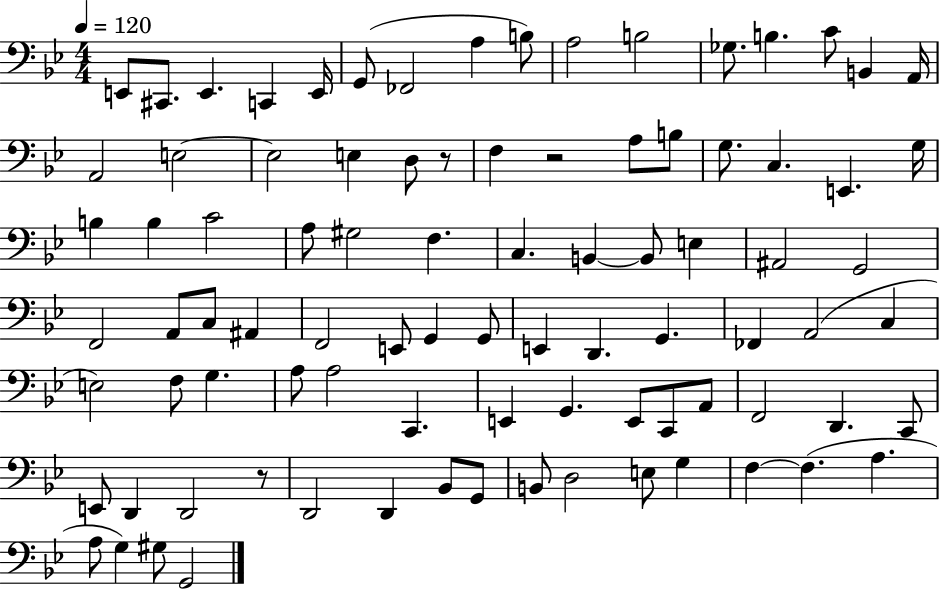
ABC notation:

X:1
T:
M:4/4
L:1/8
Q:1/4=120
K:Bb clef=bass
=E,, ^C,,3/2 =E,,3 =C,,2 =E,,/2 | (G,, _F,,4 A,2 =B,) | A,4 =B,4 | _G,3/2 =B,3 C =B,,2 A,,/2 |
A,,4 =E,4- | =E,4 =E,2 D, z | F,2 z4 A, =B, | G,3/2 C,3 =E,,3 G,/2 |
=B,2 =B,2 C4 | A, ^G,4 F,3 | C,3 =B,,2- =B,, =E,2 | ^A,,4 G,,4 |
F,,4 A,, C, ^A,,2 | F,,4 =E,, G,,2 G,, | =E,,2 D,,3 G,,3 | _F,,2 (A,,4 C,2 |
=E,4) F, G,3 | A, A,4 C,,3 | =E,,2 G,,3 =E,, C,, A,, | F,,4 D,,3 C,, |
=E,, D,,2 D,,4 z | D,,4 D,,2 B,, G,, | =B,, D,4 =E, G,2 | F,2- (F,3 A,3 |
A, G,2) ^G, =G,,4 |]